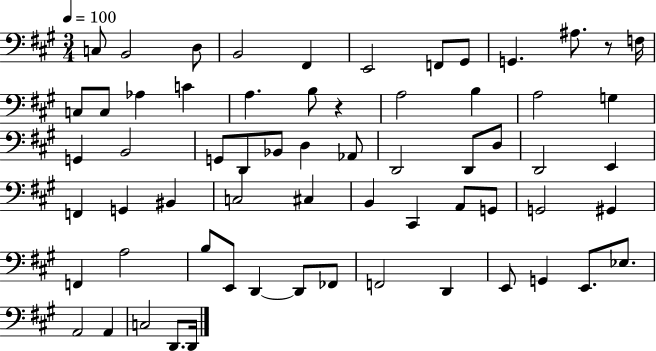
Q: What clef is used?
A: bass